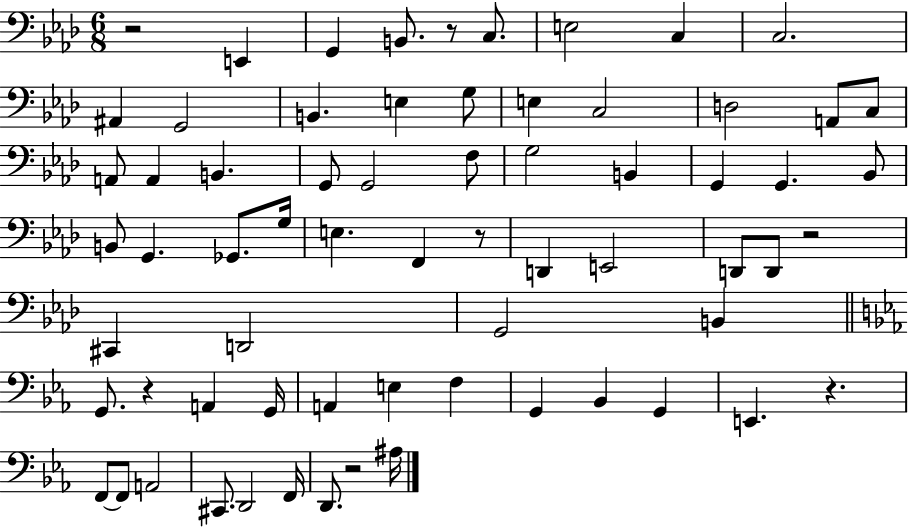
R/h E2/q G2/q B2/e. R/e C3/e. E3/h C3/q C3/h. A#2/q G2/h B2/q. E3/q G3/e E3/q C3/h D3/h A2/e C3/e A2/e A2/q B2/q. G2/e G2/h F3/e G3/h B2/q G2/q G2/q. Bb2/e B2/e G2/q. Gb2/e. G3/s E3/q. F2/q R/e D2/q E2/h D2/e D2/e R/h C#2/q D2/h G2/h B2/q G2/e. R/q A2/q G2/s A2/q E3/q F3/q G2/q Bb2/q G2/q E2/q. R/q. F2/e F2/e A2/h C#2/e. D2/h F2/s D2/e. R/h A#3/s